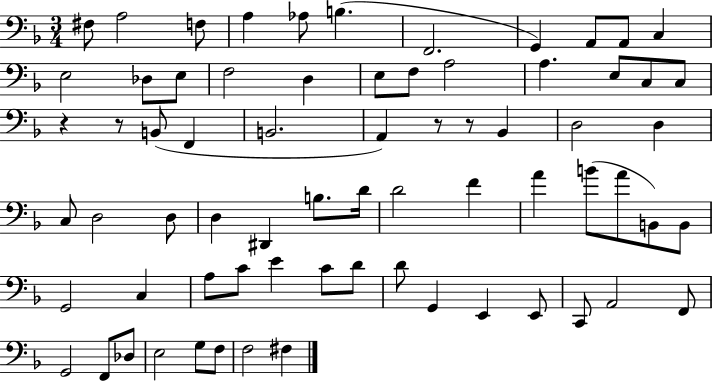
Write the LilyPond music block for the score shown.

{
  \clef bass
  \numericTimeSignature
  \time 3/4
  \key f \major
  fis8 a2 f8 | a4 aes8 b4.( | f,2. | g,4) a,8 a,8 c4 | \break e2 des8 e8 | f2 d4 | e8 f8 a2 | a4. e8 c8 c8 | \break r4 r8 b,8( f,4 | b,2. | a,4) r8 r8 bes,4 | d2 d4 | \break c8 d2 d8 | d4 dis,4 b8. d'16 | d'2 f'4 | a'4 b'8( a'8 b,8) b,8 | \break g,2 c4 | a8 c'8 e'4 c'8 d'8 | d'8 g,4 e,4 e,8 | c,8 a,2 f,8 | \break g,2 f,8 des8 | e2 g8 f8 | f2 fis4 | \bar "|."
}